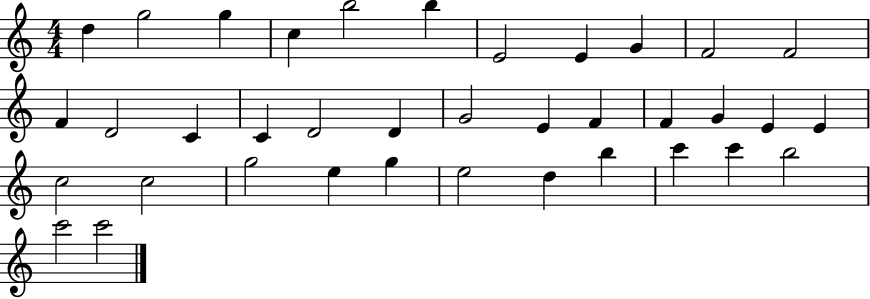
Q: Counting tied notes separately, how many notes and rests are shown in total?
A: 37